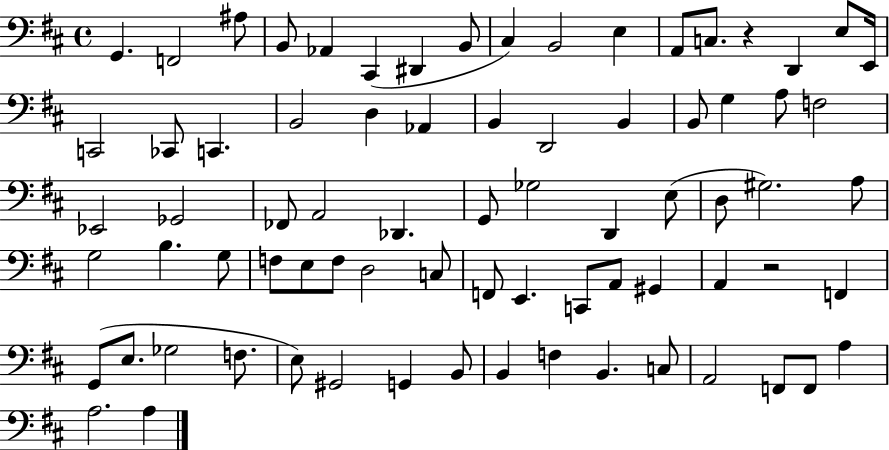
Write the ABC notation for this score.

X:1
T:
M:C
L:1/8
K:D clef=bass
G,,3 =F,,4 ^A, | B,, _A,,2 (C,,2 ^D,,2 B,, | C,2) B,,4 E,2 | A,, =C,3/2 z2 D,,2 E, E,,/2 |
=C,,4 _C,, =C,,3 | B,,4 D,2 _A,,2 | B,,2 D,,4 B,,2 | B,, G,2 A, =F,4 |
_E,,4 _G,,4 | _F,, A,,4 _D,,3 | G,, _G,4 D,,2 (E, | D, ^G,6) A, |
G,4 B,3 G, | =F, E, =F, D,4 =C, | =F,, E,,3 =C,, A,, ^G,,2 | A,,2 z4 =F,,2 |
(G,, E,3/2 _G,4 =F,3/2 | E,) ^G,,4 =G,,2 B,, | B,,2 =F,2 B,,3 =C, | A,,4 =F,, =F,, A,2 |
A,6 A,2 |]